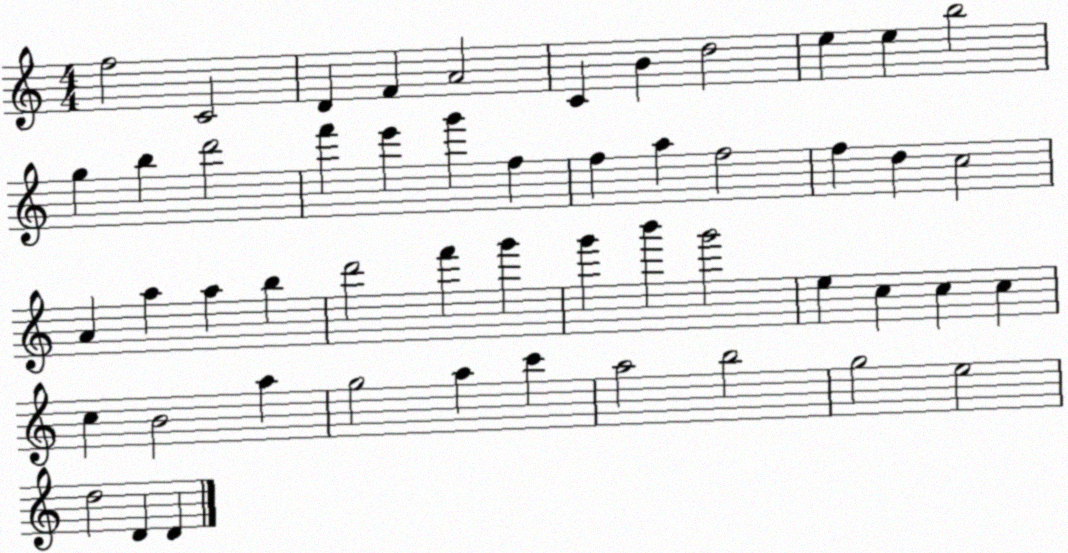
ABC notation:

X:1
T:
M:4/4
L:1/8
K:C
f4 C4 | D2 F2 A4 | C2 B2 d4 | e2 e2 b4 |
g2 b2 d'4 | f'2 e'2 g'2 f2 | f2 a2 f4 | f2 d2 c4 |
A2 a2 a2 b2 | d'4 f'2 g'2 | g'2 b'2 g'4 | e2 c2 c2 c2 |
c2 B4 a2 | g4 a2 c'2 | a4 b4 | g4 e4 |
d4 D2 D2 |]